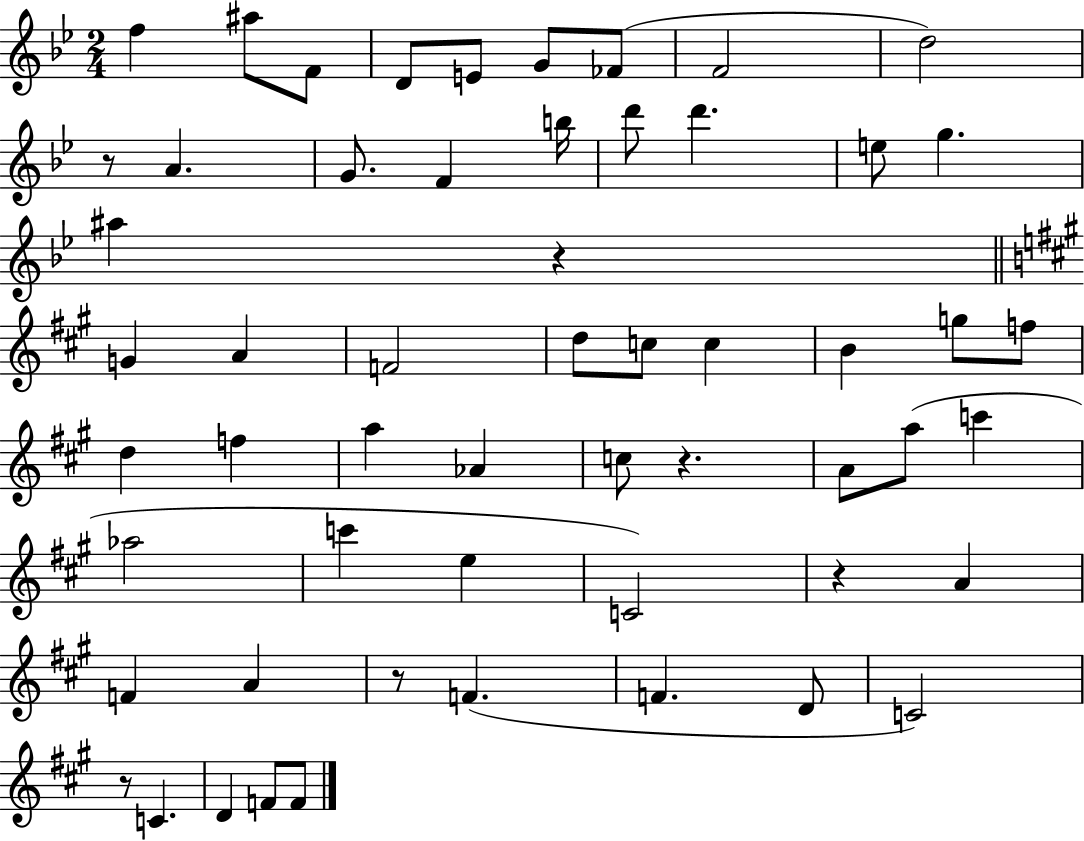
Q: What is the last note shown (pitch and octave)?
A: F4